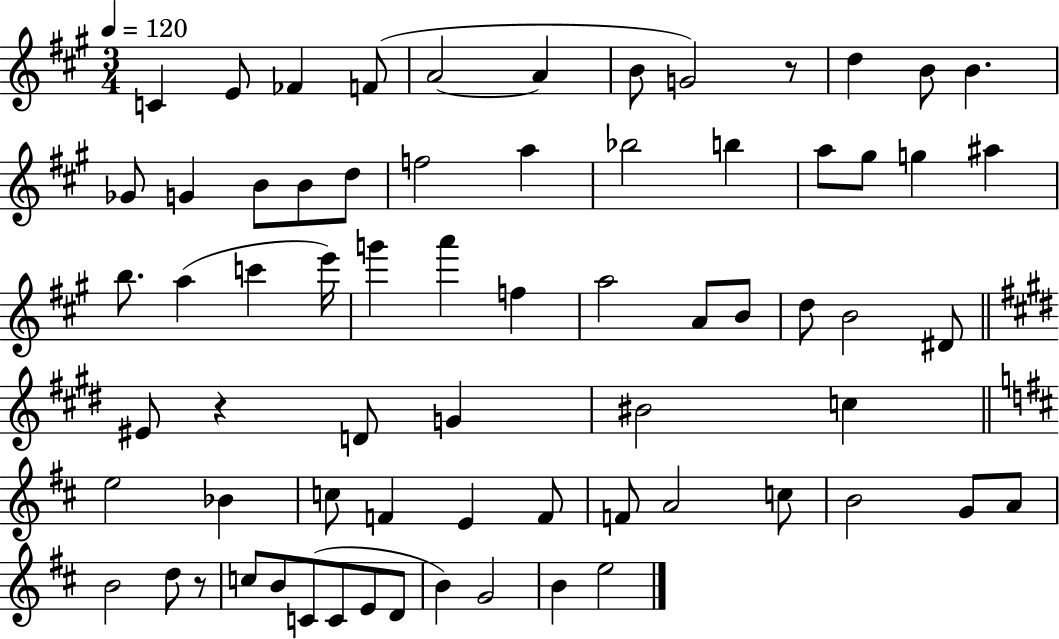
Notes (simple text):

C4/q E4/e Fb4/q F4/e A4/h A4/q B4/e G4/h R/e D5/q B4/e B4/q. Gb4/e G4/q B4/e B4/e D5/e F5/h A5/q Bb5/h B5/q A5/e G#5/e G5/q A#5/q B5/e. A5/q C6/q E6/s G6/q A6/q F5/q A5/h A4/e B4/e D5/e B4/h D#4/e E#4/e R/q D4/e G4/q B#4/h C5/q E5/h Bb4/q C5/e F4/q E4/q F4/e F4/e A4/h C5/e B4/h G4/e A4/e B4/h D5/e R/e C5/e B4/e C4/e C4/e E4/e D4/e B4/q G4/h B4/q E5/h